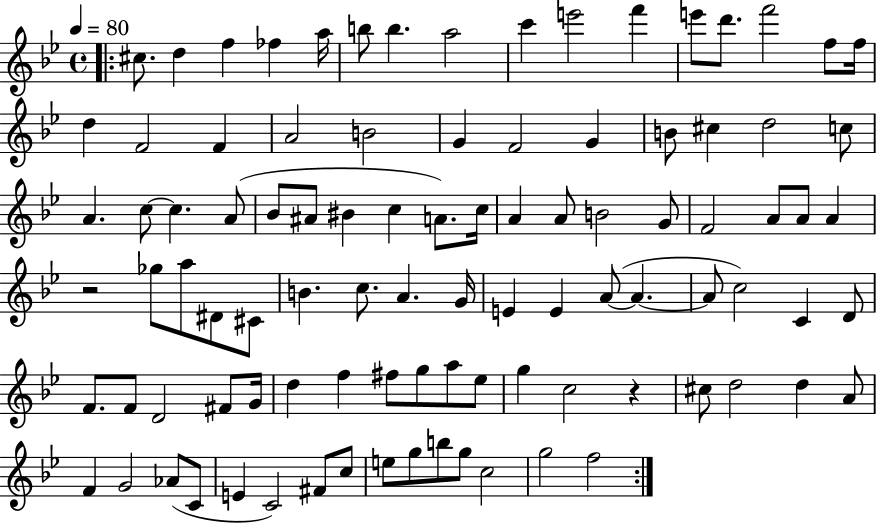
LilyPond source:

{
  \clef treble
  \time 4/4
  \defaultTimeSignature
  \key bes \major
  \tempo 4 = 80
  \repeat volta 2 { \bar ".|:" cis''8. d''4 f''4 fes''4 a''16 | b''8 b''4. a''2 | c'''4 e'''2 f'''4 | e'''8 d'''8. f'''2 f''8 f''16 | \break d''4 f'2 f'4 | a'2 b'2 | g'4 f'2 g'4 | b'8 cis''4 d''2 c''8 | \break a'4. c''8~ c''4. a'8( | bes'8 ais'8 bis'4 c''4 a'8.) c''16 | a'4 a'8 b'2 g'8 | f'2 a'8 a'8 a'4 | \break r2 ges''8 a''8 dis'8 cis'8 | b'4. c''8. a'4. g'16 | e'4 e'4 a'8~( a'4.~ | a'8 c''2) c'4 d'8 | \break f'8. f'8 d'2 fis'8 g'16 | d''4 f''4 fis''8 g''8 a''8 ees''8 | g''4 c''2 r4 | cis''8 d''2 d''4 a'8 | \break f'4 g'2 aes'8( c'8 | e'4 c'2) fis'8 c''8 | e''8 g''8 b''8 g''8 c''2 | g''2 f''2 | \break }
}